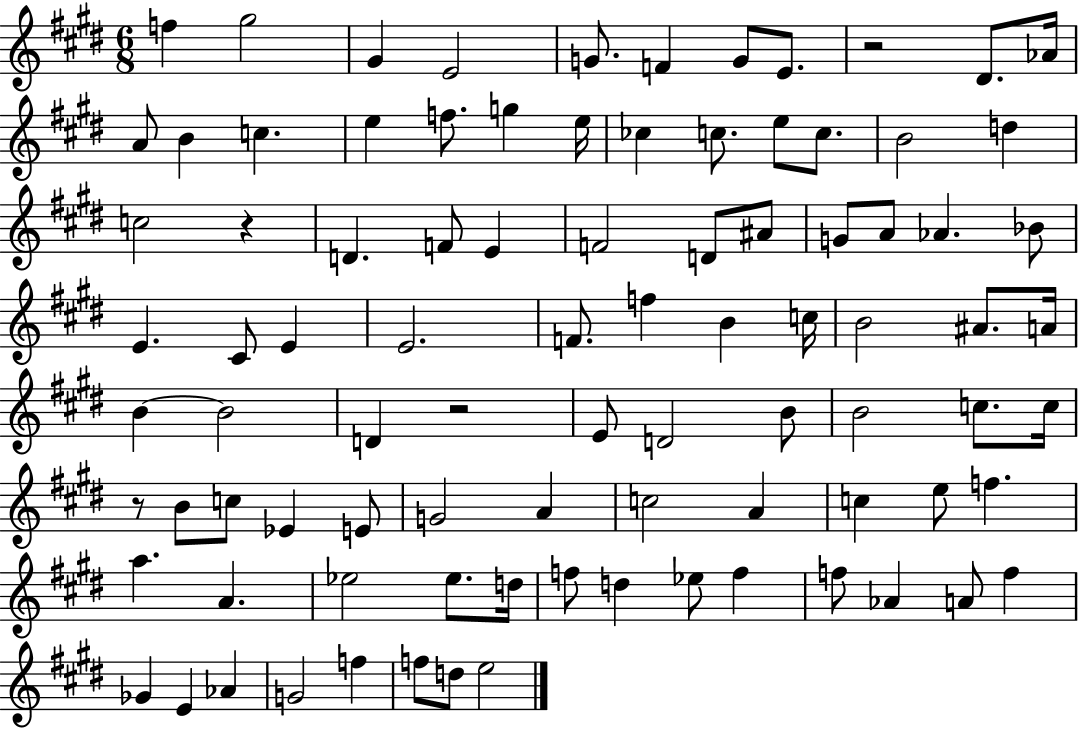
F5/q G#5/h G#4/q E4/h G4/e. F4/q G4/e E4/e. R/h D#4/e. Ab4/s A4/e B4/q C5/q. E5/q F5/e. G5/q E5/s Cb5/q C5/e. E5/e C5/e. B4/h D5/q C5/h R/q D4/q. F4/e E4/q F4/h D4/e A#4/e G4/e A4/e Ab4/q. Bb4/e E4/q. C#4/e E4/q E4/h. F4/e. F5/q B4/q C5/s B4/h A#4/e. A4/s B4/q B4/h D4/q R/h E4/e D4/h B4/e B4/h C5/e. C5/s R/e B4/e C5/e Eb4/q E4/e G4/h A4/q C5/h A4/q C5/q E5/e F5/q. A5/q. A4/q. Eb5/h Eb5/e. D5/s F5/e D5/q Eb5/e F5/q F5/e Ab4/q A4/e F5/q Gb4/q E4/q Ab4/q G4/h F5/q F5/e D5/e E5/h